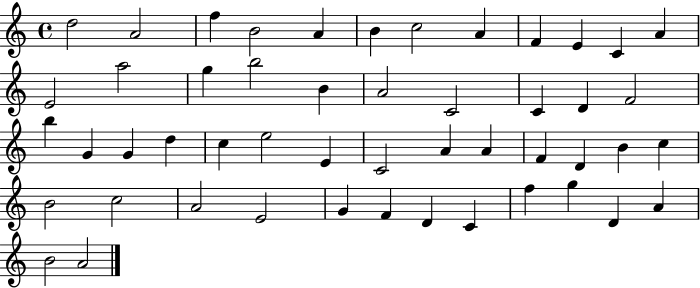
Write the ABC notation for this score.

X:1
T:
M:C
L:1/8
K:C
d4 A4 | f2 B4 A2 | B2 c4 A2 | F2 E2 C2 A2 |
E4 a4 | g2 b4 B2 | A4 C4 | C2 D2 F4 |
b2 G2 G2 d2 | c2 e4 E2 | C4 A2 A2 | F2 D2 B2 c2 |
B4 c4 | A4 E4 | G2 F2 D2 C2 | f2 g2 D2 A2 |
B4 A4 |]